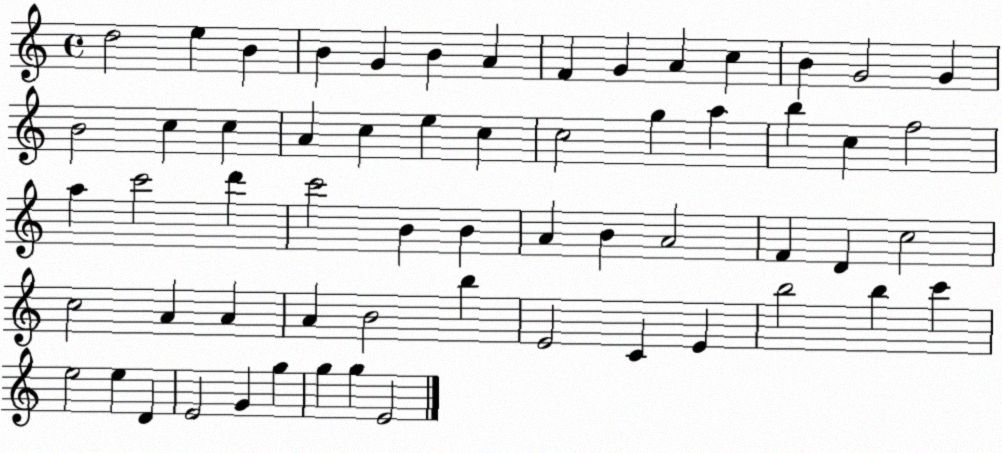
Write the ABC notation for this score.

X:1
T:
M:C
L:1/8
K:C
d4 e2 B2 | B2 G2 B2 A2 | F2 G2 A2 c2 | B2 G4 G2 |
B4 c2 c2 | A2 c2 e2 c2 | c4 g2 a2 | b2 c2 f4 |
a2 c'4 d'2 | c'4 B2 B2 | A2 B2 A4 | F2 D2 c4 |
c4 A2 A2 | A2 B4 b2 | E4 C2 E2 | b4 b2 c'2 |
e4 e2 D2 | E4 G2 g2 | g2 g2 E4 |]